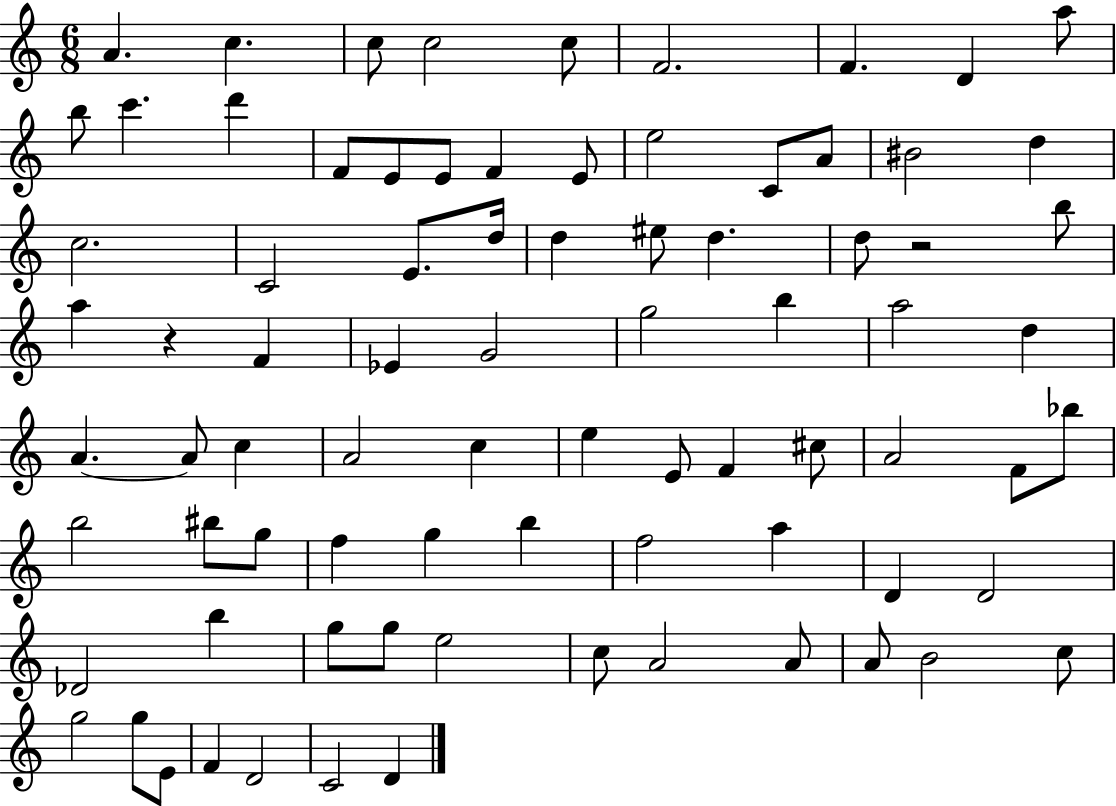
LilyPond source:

{
  \clef treble
  \numericTimeSignature
  \time 6/8
  \key c \major
  a'4. c''4. | c''8 c''2 c''8 | f'2. | f'4. d'4 a''8 | \break b''8 c'''4. d'''4 | f'8 e'8 e'8 f'4 e'8 | e''2 c'8 a'8 | bis'2 d''4 | \break c''2. | c'2 e'8. d''16 | d''4 eis''8 d''4. | d''8 r2 b''8 | \break a''4 r4 f'4 | ees'4 g'2 | g''2 b''4 | a''2 d''4 | \break a'4.~ a'8 c''4 | a'2 c''4 | e''4 e'8 f'4 cis''8 | a'2 f'8 bes''8 | \break b''2 bis''8 g''8 | f''4 g''4 b''4 | f''2 a''4 | d'4 d'2 | \break des'2 b''4 | g''8 g''8 e''2 | c''8 a'2 a'8 | a'8 b'2 c''8 | \break g''2 g''8 e'8 | f'4 d'2 | c'2 d'4 | \bar "|."
}